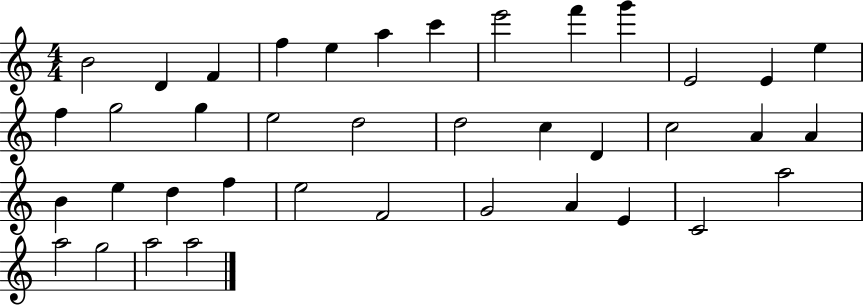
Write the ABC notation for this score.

X:1
T:
M:4/4
L:1/8
K:C
B4 D2 F2 | f2 e2 a2 c'2 | e'4 f'2 g'2 | E4 E2 e2 |
f2 g4 g2 | e4 d4 | d4 c2 D2 | c4 A2 A2 |
B2 e2 d2 f2 | e4 F4 | G4 A2 E2 | C4 a4 |
a4 g4 | a4 a4 |]